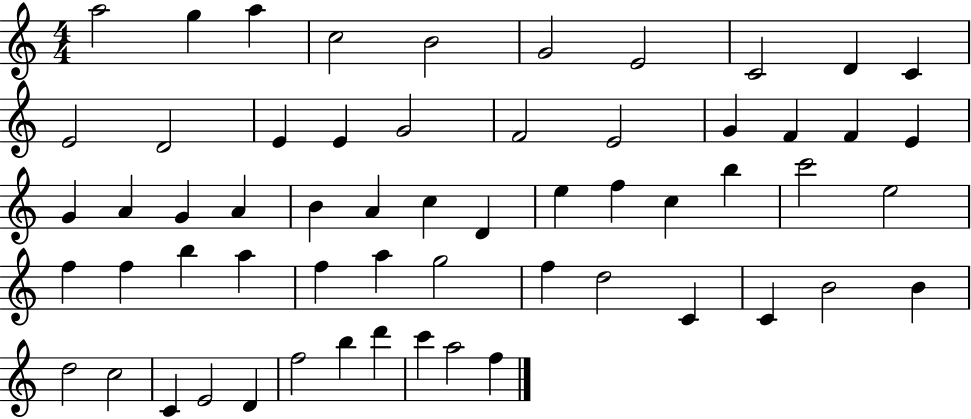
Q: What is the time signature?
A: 4/4